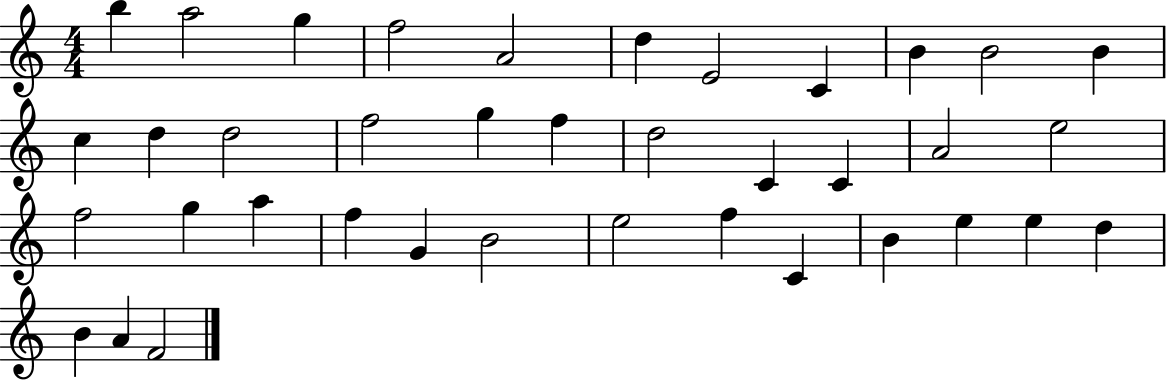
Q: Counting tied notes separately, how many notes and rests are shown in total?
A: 38